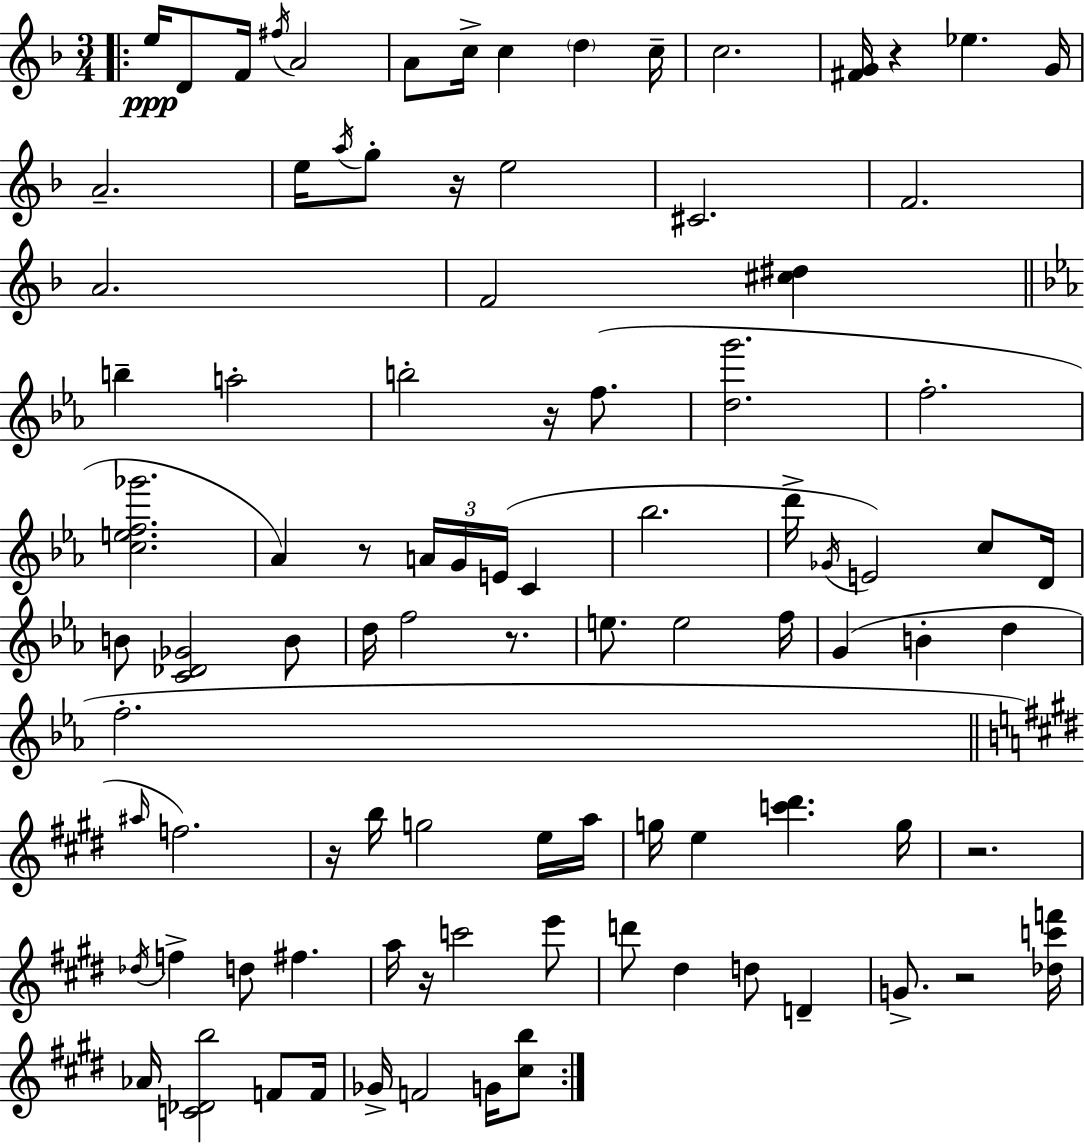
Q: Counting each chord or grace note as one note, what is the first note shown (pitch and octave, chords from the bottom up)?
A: E5